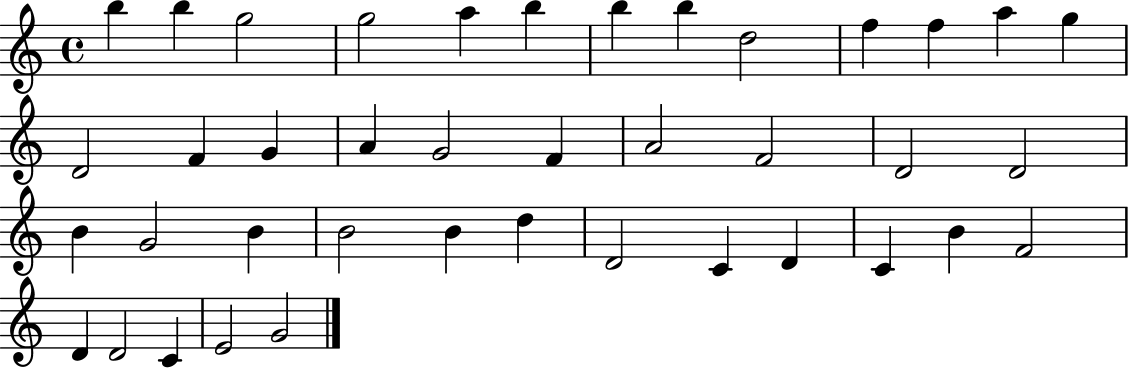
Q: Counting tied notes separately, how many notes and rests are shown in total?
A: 40